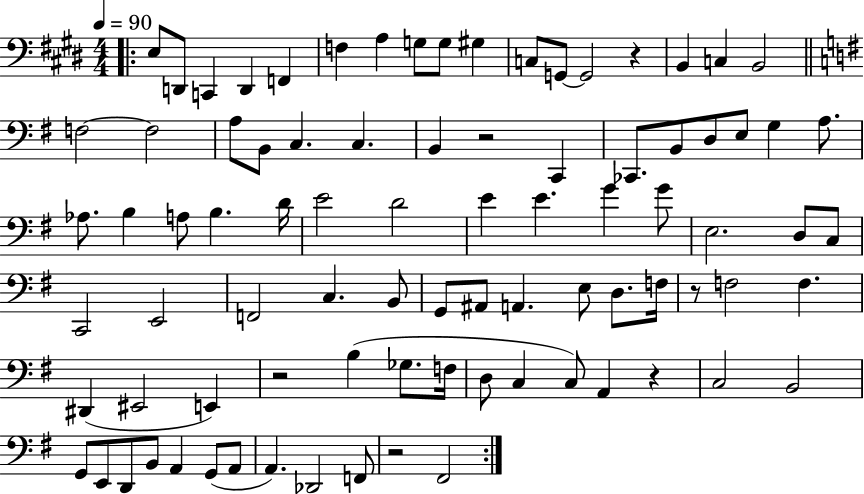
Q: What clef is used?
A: bass